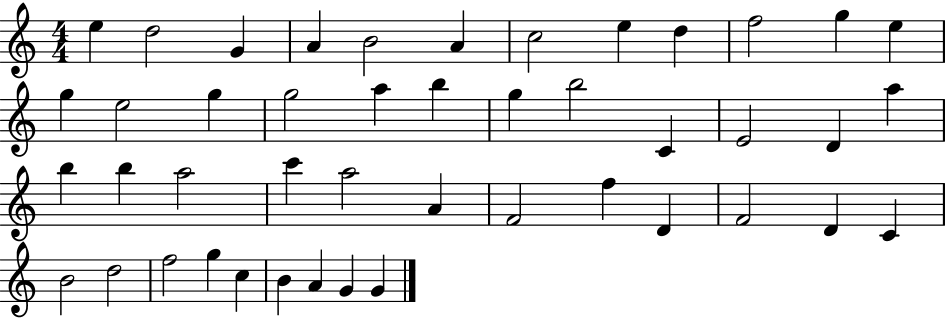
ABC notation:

X:1
T:
M:4/4
L:1/8
K:C
e2 d4 G2 | A2 B4 A2 | c4 e2 d2 | f4 g2 e2 |
g2 e4 g2 | g4 a2 b2 | g2 b4 C2 | E4 D2 a2 |
b2 b2 a4 | c'2 a4 A2 | F4 f2 D2 | F4 D2 C2 |
B4 d4 | f4 g2 c2 | B2 A2 G2 G2 |]